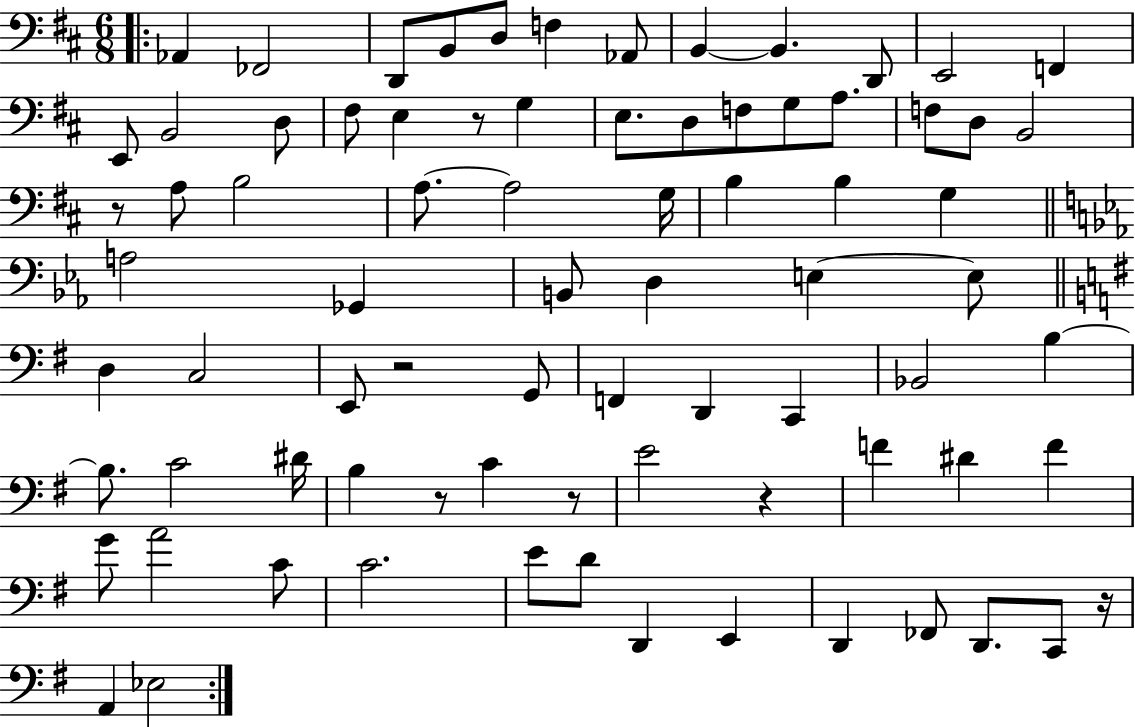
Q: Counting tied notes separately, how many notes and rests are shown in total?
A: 79